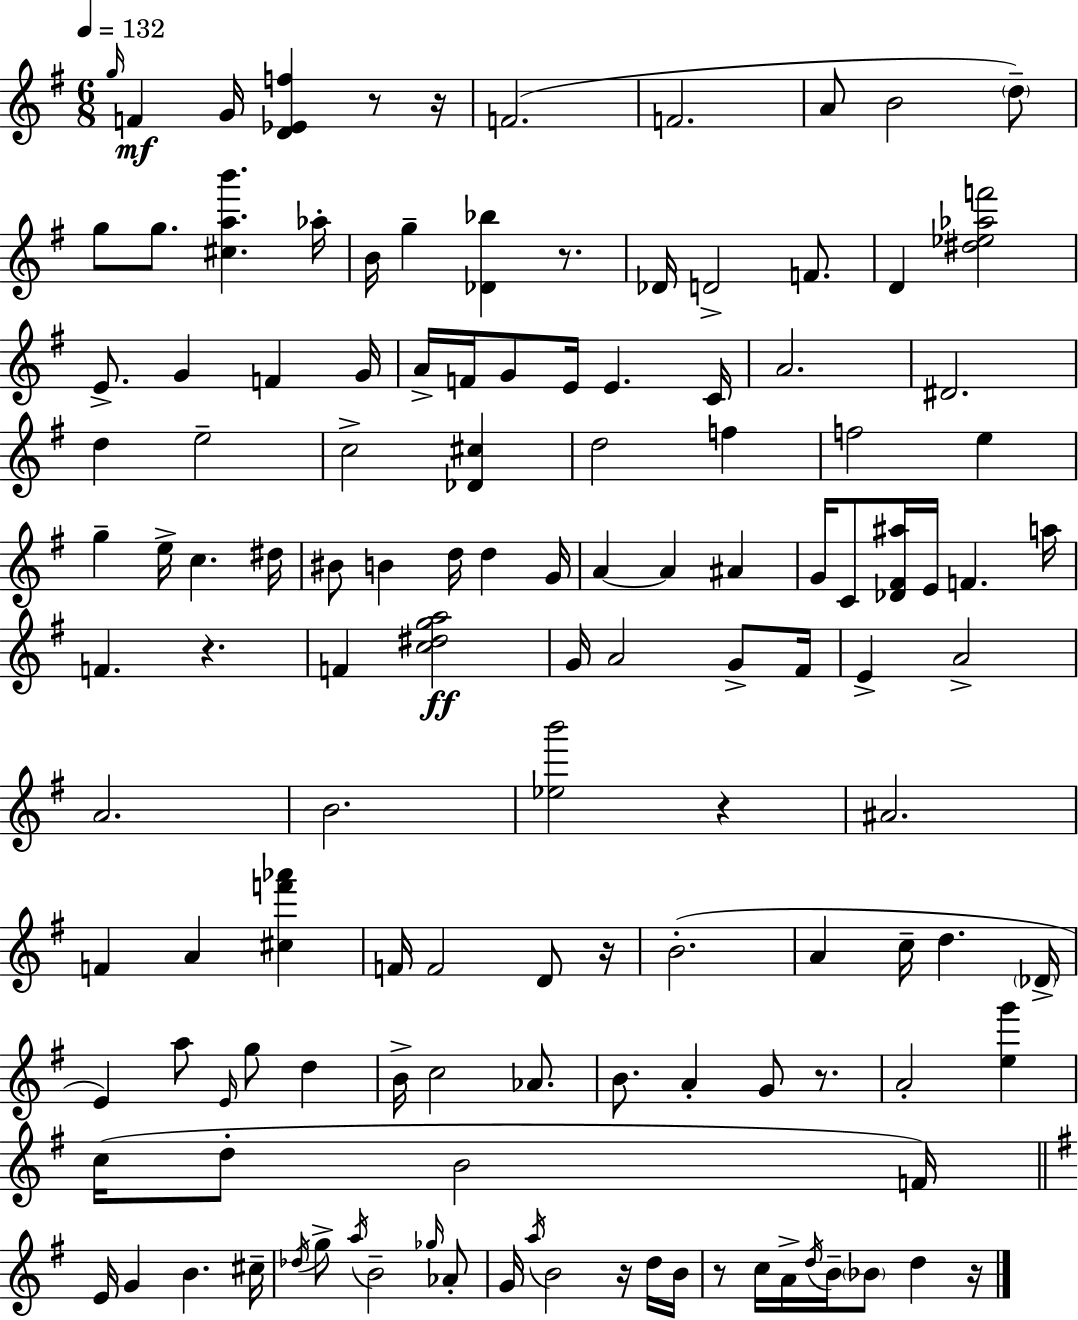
{G5/s} F4/q G4/s [D4,Eb4,F5]/q R/e R/s F4/h. F4/h. A4/e B4/h D5/e G5/e G5/e. [C#5,A5,B6]/q. Ab5/s B4/s G5/q [Db4,Bb5]/q R/e. Db4/s D4/h F4/e. D4/q [D#5,Eb5,Ab5,F6]/h E4/e. G4/q F4/q G4/s A4/s F4/s G4/e E4/s E4/q. C4/s A4/h. D#4/h. D5/q E5/h C5/h [Db4,C#5]/q D5/h F5/q F5/h E5/q G5/q E5/s C5/q. D#5/s B#4/e B4/q D5/s D5/q G4/s A4/q A4/q A#4/q G4/s C4/e [Db4,F#4,A#5]/s E4/s F4/q. A5/s F4/q. R/q. F4/q [C5,D#5,G5,A5]/h G4/s A4/h G4/e F#4/s E4/q A4/h A4/h. B4/h. [Eb5,B6]/h R/q A#4/h. F4/q A4/q [C#5,F6,Ab6]/q F4/s F4/h D4/e R/s B4/h. A4/q C5/s D5/q. Db4/s E4/q A5/e {E4/s} G5/e D5/q B4/s C5/h Ab4/e. B4/e. A4/q G4/e R/e. A4/h [E5,G6]/q C5/s D5/e B4/h F4/s E4/s G4/q B4/q. C#5/s {Db5/s} G5/e {A5/s} B4/h {Gb5/s} Ab4/e G4/s {A5/s} B4/h R/s D5/s B4/s R/e C5/s A4/s {D5/s} B4/s Bb4/e D5/q R/s